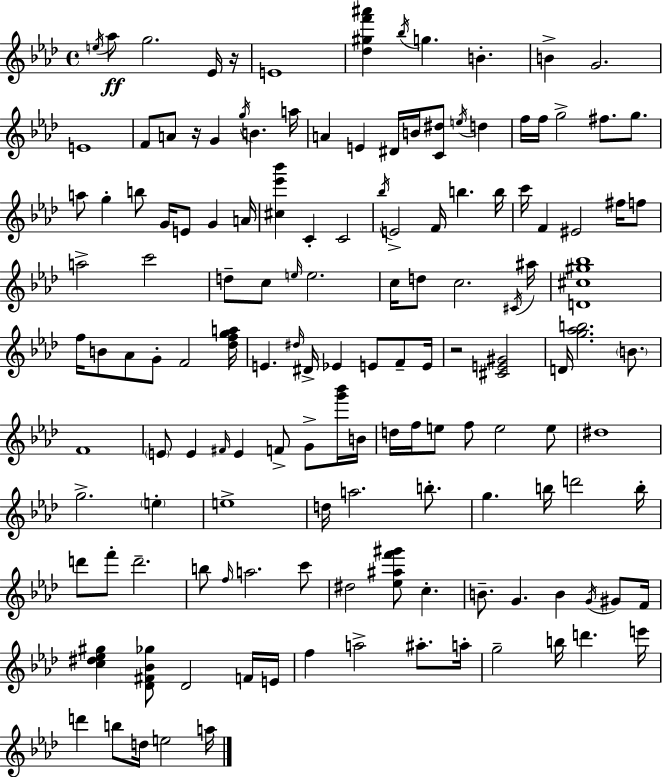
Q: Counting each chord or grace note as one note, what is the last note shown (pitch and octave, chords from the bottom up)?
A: A5